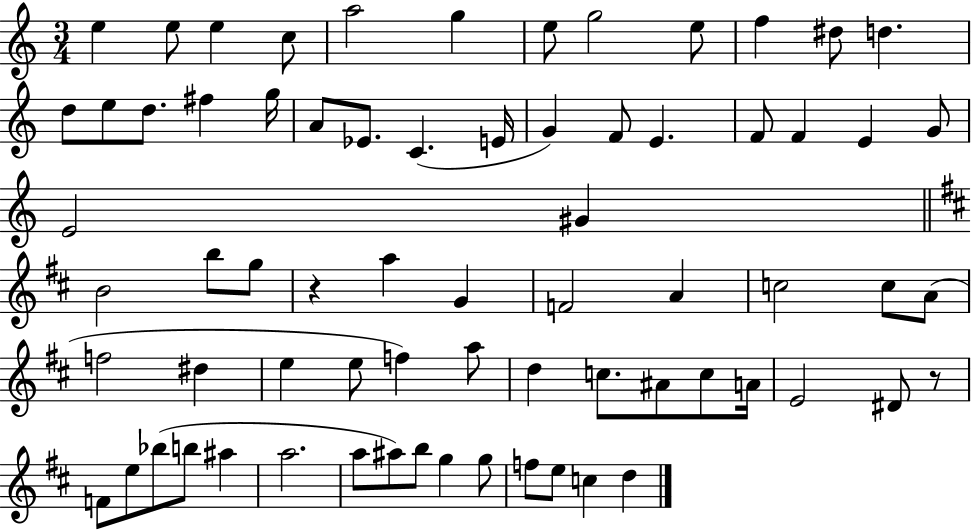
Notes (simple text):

E5/q E5/e E5/q C5/e A5/h G5/q E5/e G5/h E5/e F5/q D#5/e D5/q. D5/e E5/e D5/e. F#5/q G5/s A4/e Eb4/e. C4/q. E4/s G4/q F4/e E4/q. F4/e F4/q E4/q G4/e E4/h G#4/q B4/h B5/e G5/e R/q A5/q G4/q F4/h A4/q C5/h C5/e A4/e F5/h D#5/q E5/q E5/e F5/q A5/e D5/q C5/e. A#4/e C5/e A4/s E4/h D#4/e R/e F4/e E5/e Bb5/e B5/e A#5/q A5/h. A5/e A#5/e B5/e G5/q G5/e F5/e E5/e C5/q D5/q